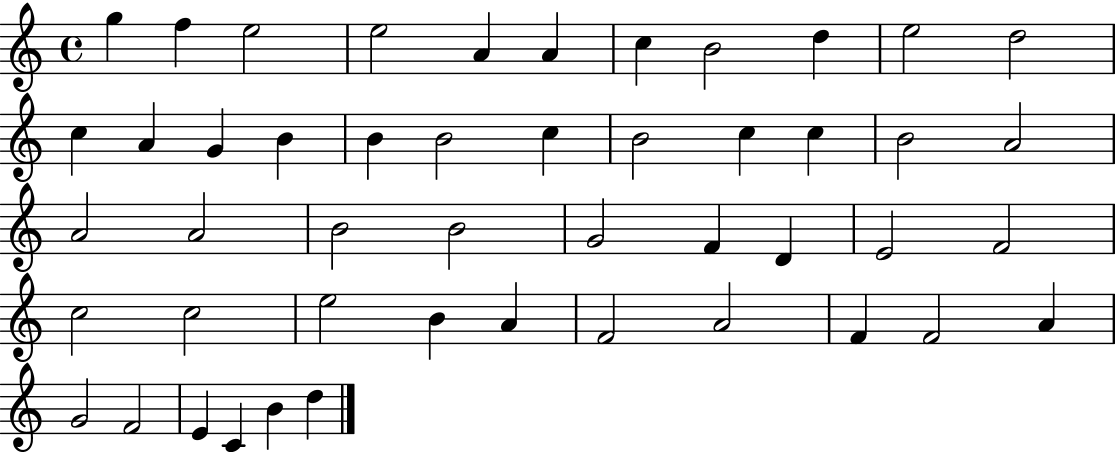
{
  \clef treble
  \time 4/4
  \defaultTimeSignature
  \key c \major
  g''4 f''4 e''2 | e''2 a'4 a'4 | c''4 b'2 d''4 | e''2 d''2 | \break c''4 a'4 g'4 b'4 | b'4 b'2 c''4 | b'2 c''4 c''4 | b'2 a'2 | \break a'2 a'2 | b'2 b'2 | g'2 f'4 d'4 | e'2 f'2 | \break c''2 c''2 | e''2 b'4 a'4 | f'2 a'2 | f'4 f'2 a'4 | \break g'2 f'2 | e'4 c'4 b'4 d''4 | \bar "|."
}